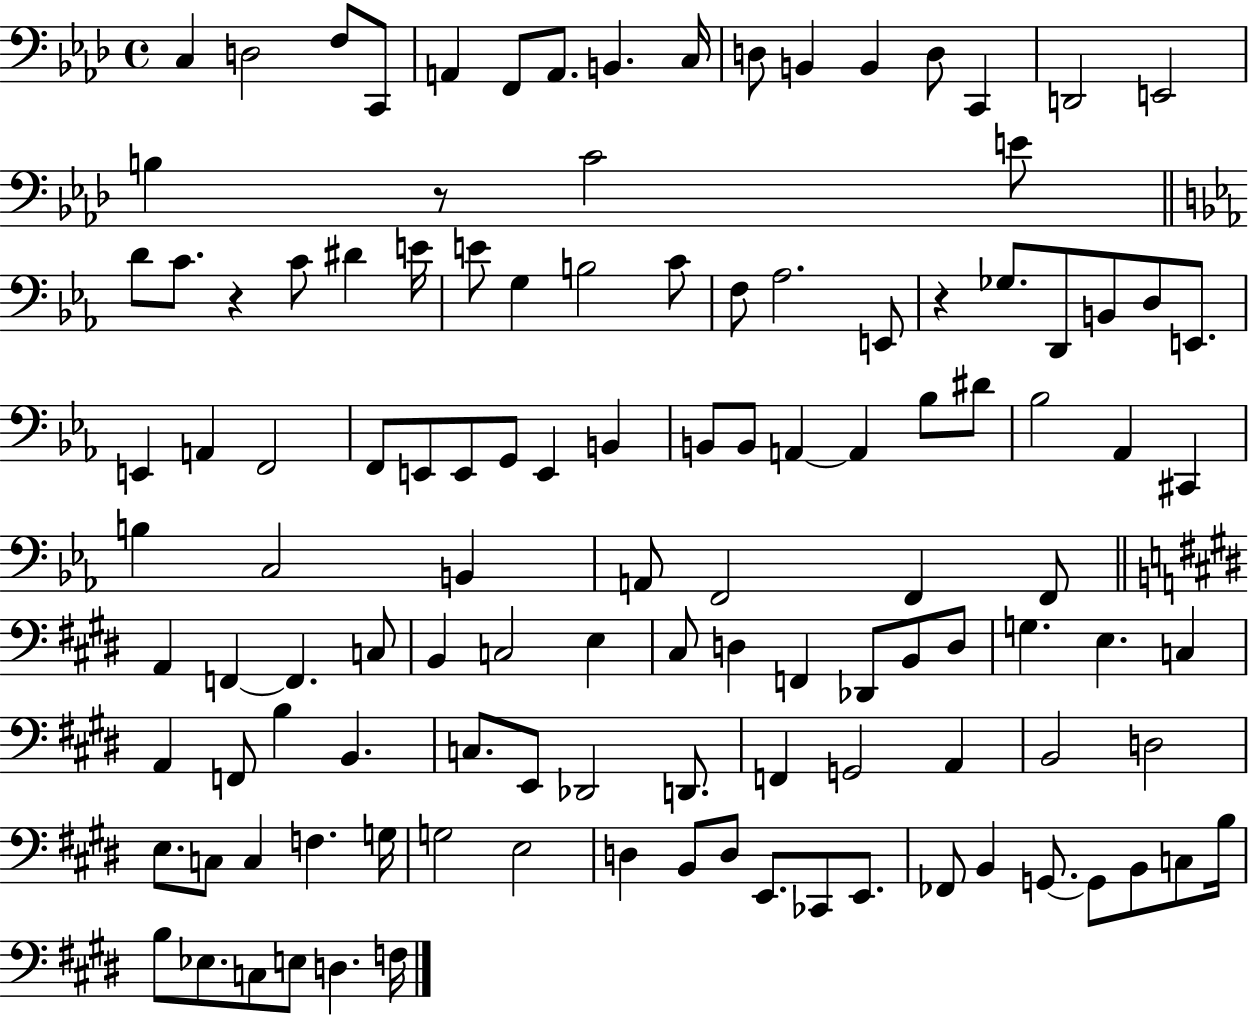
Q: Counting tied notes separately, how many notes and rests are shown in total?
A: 119